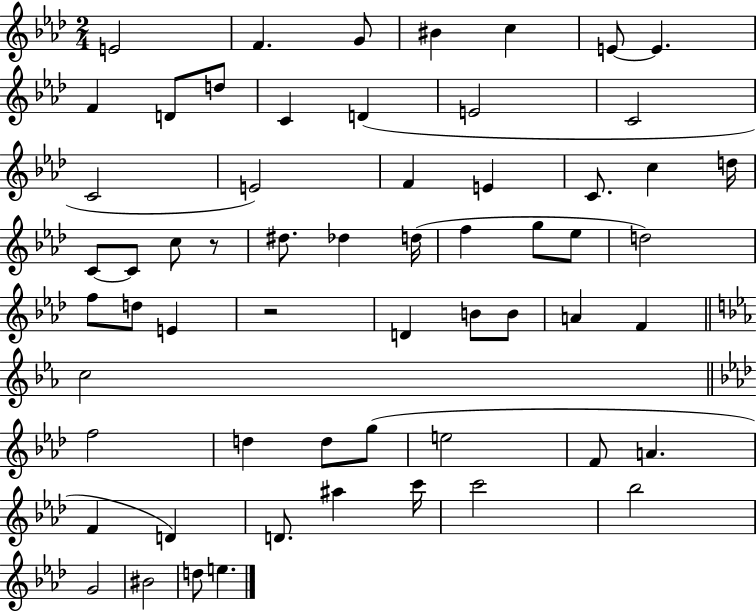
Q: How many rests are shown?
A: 2